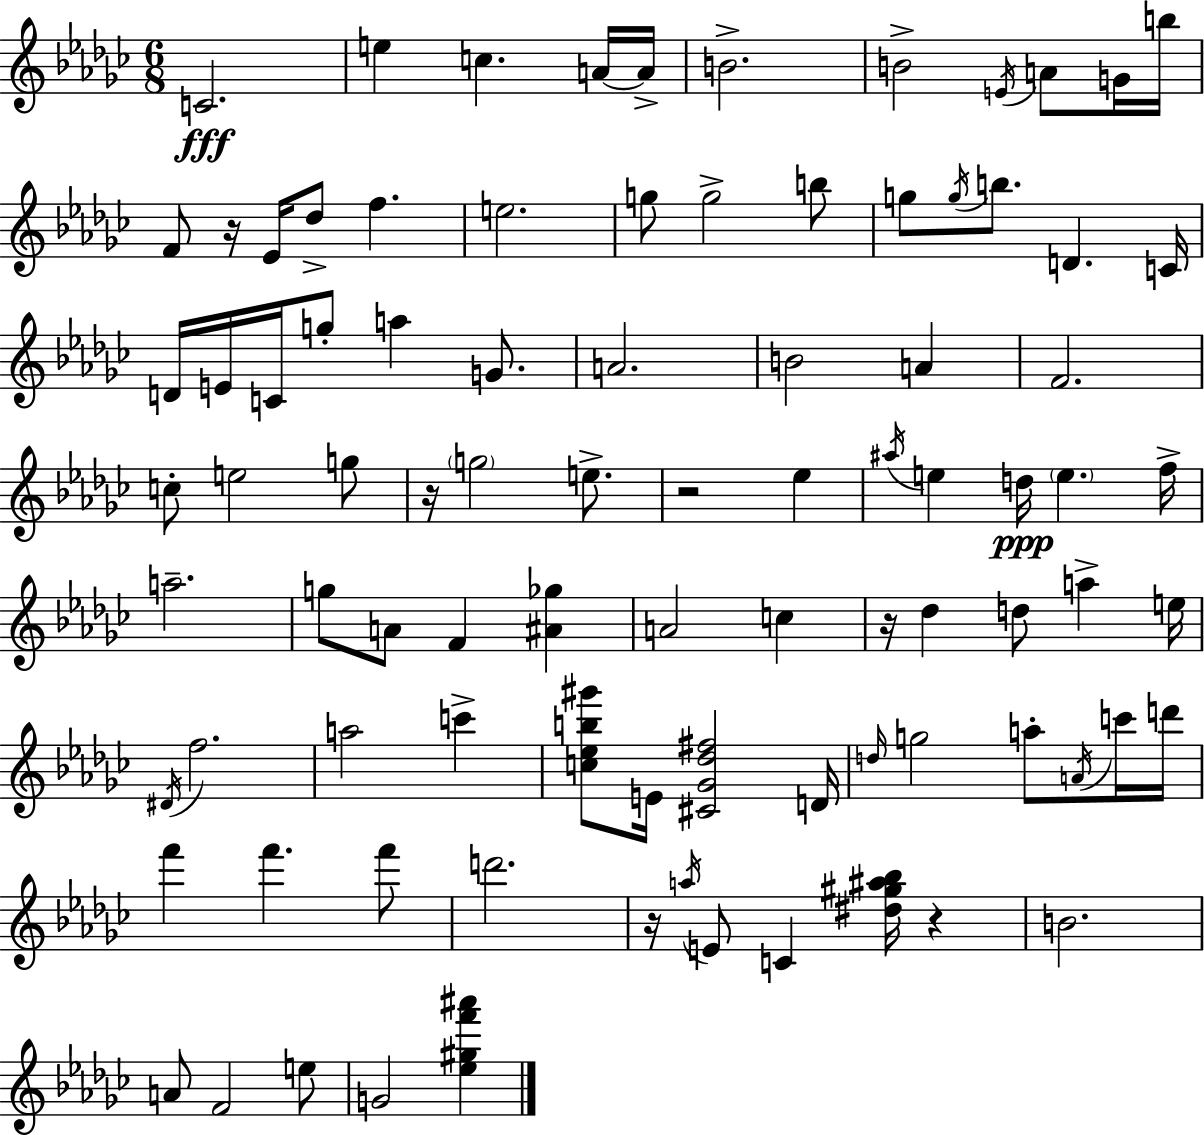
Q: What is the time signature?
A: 6/8